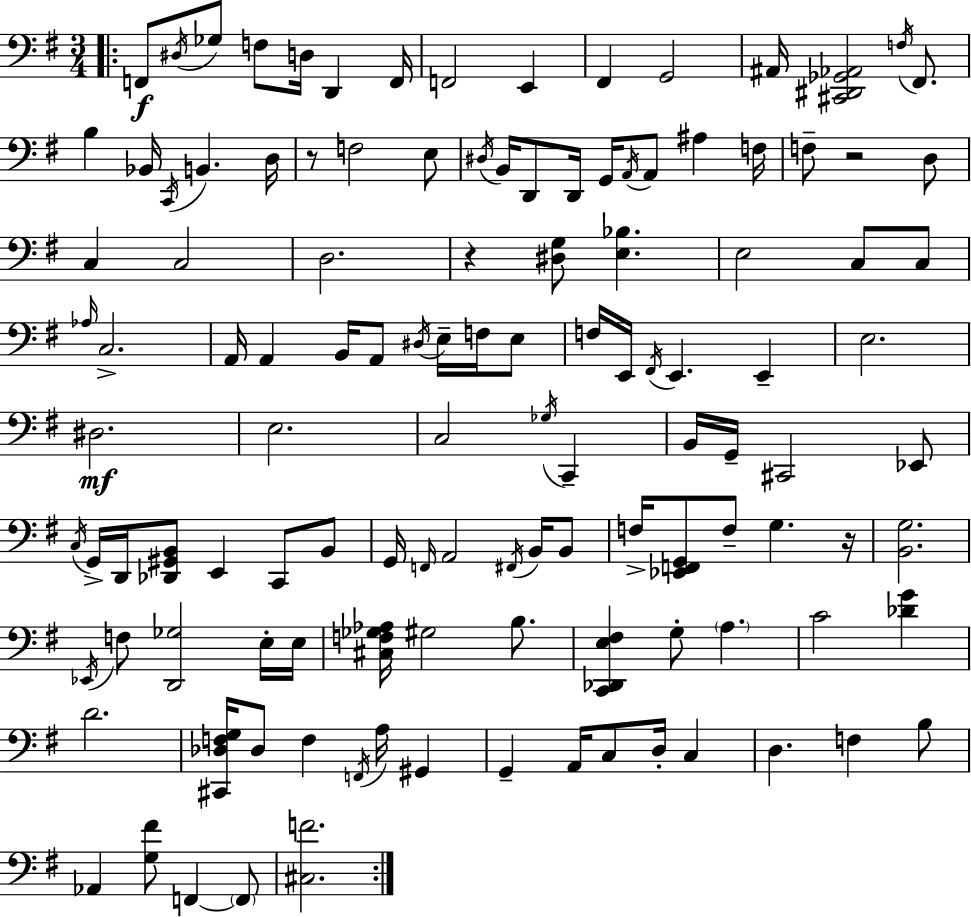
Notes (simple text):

F2/e {D#3/s} Gb3/e F3/e D3/s D2/q F2/s F2/h E2/q F#2/q G2/h A#2/s [C#2,D#2,Gb2,Ab2]/h {F3/s} F#2/e. B3/q Bb2/s {C2/s} B2/q. D3/s R/e F3/h E3/e {D#3/s} B2/s D2/e D2/s G2/s {A2/s} A2/e A#3/q F3/s F3/e R/h D3/e C3/q C3/h D3/h. R/q [D#3,G3]/e [E3,Bb3]/q. E3/h C3/e C3/e {Ab3/s} C3/h. A2/s A2/q B2/s A2/e {D#3/s} E3/s F3/s E3/e F3/s E2/s {F#2/s} E2/q. E2/q E3/h. D#3/h. E3/h. C3/h {Gb3/s} C2/q B2/s G2/s C#2/h Eb2/e {C3/s} G2/s D2/s [Db2,G#2,B2]/e E2/q C2/e B2/e G2/s {F2/s} A2/h {F#2/s} B2/s B2/e F3/s [Eb2,F2,G2]/e F3/e G3/q. R/s [B2,G3]/h. {Eb2/s} F3/e [D2,Gb3]/h E3/s E3/s [C#3,F3,Gb3,Ab3]/s G#3/h B3/e. [C2,Db2,E3,F#3]/q G3/e A3/q. C4/h [Db4,G4]/q D4/h. [C#2,Db3,F3,G3]/s Db3/e F3/q {F2/s} A3/s G#2/q G2/q A2/s C3/e D3/s C3/q D3/q. F3/q B3/e Ab2/q [G3,F#4]/e F2/q F2/e [C#3,F4]/h.